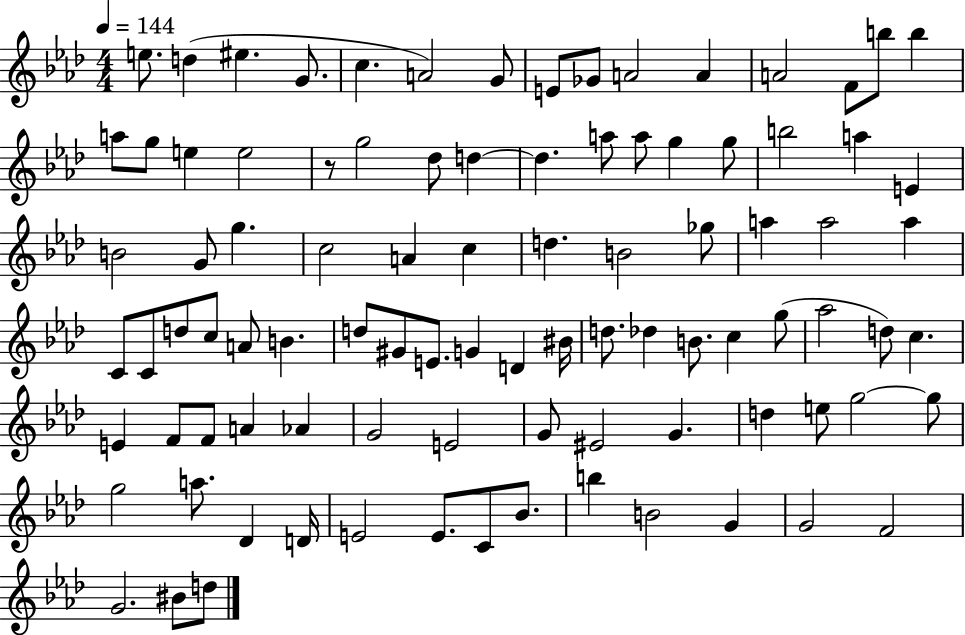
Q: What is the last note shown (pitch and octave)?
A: D5